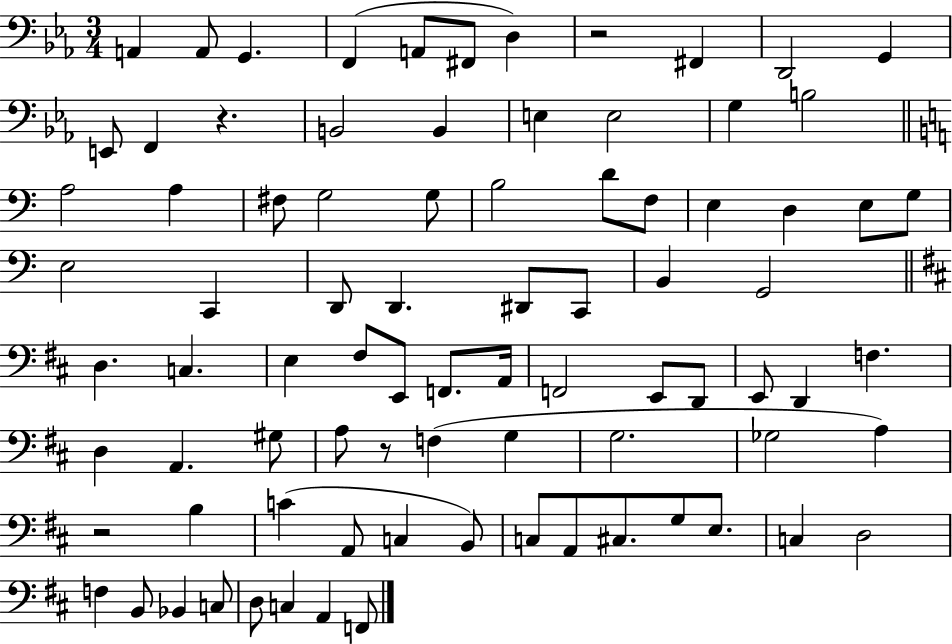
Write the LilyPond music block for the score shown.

{
  \clef bass
  \numericTimeSignature
  \time 3/4
  \key ees \major
  a,4 a,8 g,4. | f,4( a,8 fis,8 d4) | r2 fis,4 | d,2 g,4 | \break e,8 f,4 r4. | b,2 b,4 | e4 e2 | g4 b2 | \break \bar "||" \break \key c \major a2 a4 | fis8 g2 g8 | b2 d'8 f8 | e4 d4 e8 g8 | \break e2 c,4 | d,8 d,4. dis,8 c,8 | b,4 g,2 | \bar "||" \break \key b \minor d4. c4. | e4 fis8 e,8 f,8. a,16 | f,2 e,8 d,8 | e,8 d,4 f4. | \break d4 a,4. gis8 | a8 r8 f4( g4 | g2. | ges2 a4) | \break r2 b4 | c'4( a,8 c4 b,8) | c8 a,8 cis8. g8 e8. | c4 d2 | \break f4 b,8 bes,4 c8 | d8 c4 a,4 f,8 | \bar "|."
}